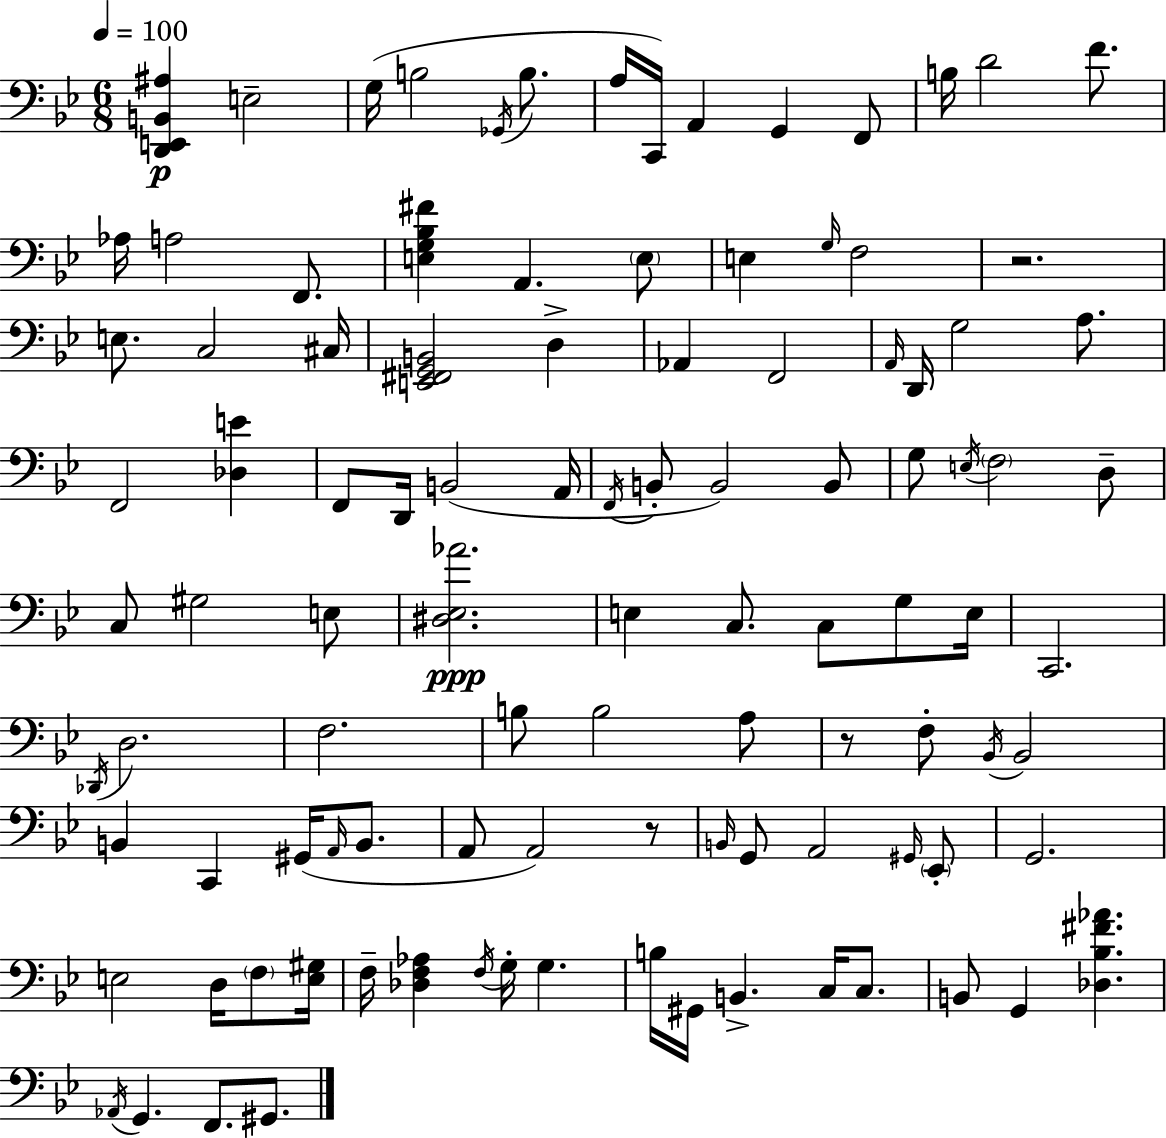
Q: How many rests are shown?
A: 3